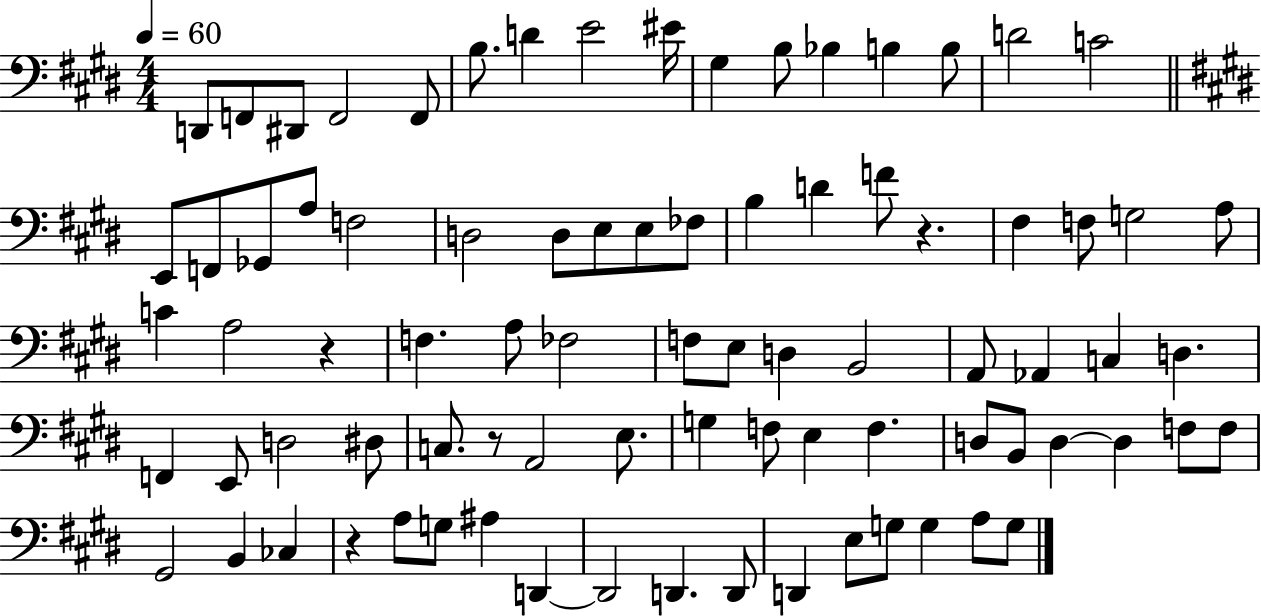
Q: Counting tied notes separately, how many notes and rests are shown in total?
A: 83